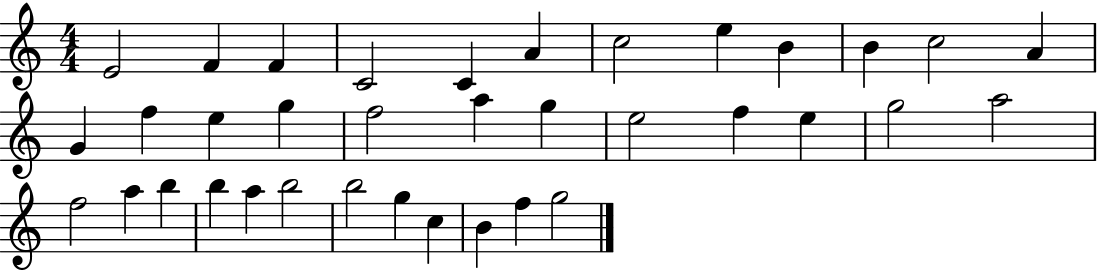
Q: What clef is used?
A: treble